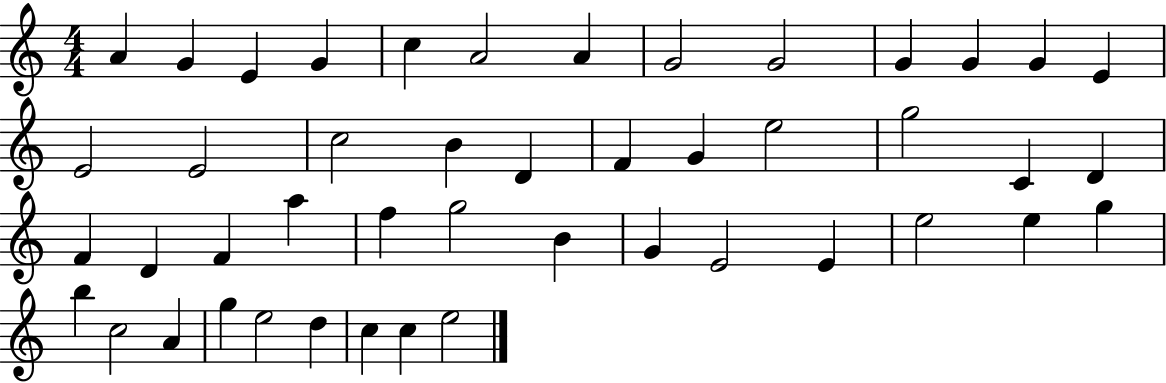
{
  \clef treble
  \numericTimeSignature
  \time 4/4
  \key c \major
  a'4 g'4 e'4 g'4 | c''4 a'2 a'4 | g'2 g'2 | g'4 g'4 g'4 e'4 | \break e'2 e'2 | c''2 b'4 d'4 | f'4 g'4 e''2 | g''2 c'4 d'4 | \break f'4 d'4 f'4 a''4 | f''4 g''2 b'4 | g'4 e'2 e'4 | e''2 e''4 g''4 | \break b''4 c''2 a'4 | g''4 e''2 d''4 | c''4 c''4 e''2 | \bar "|."
}